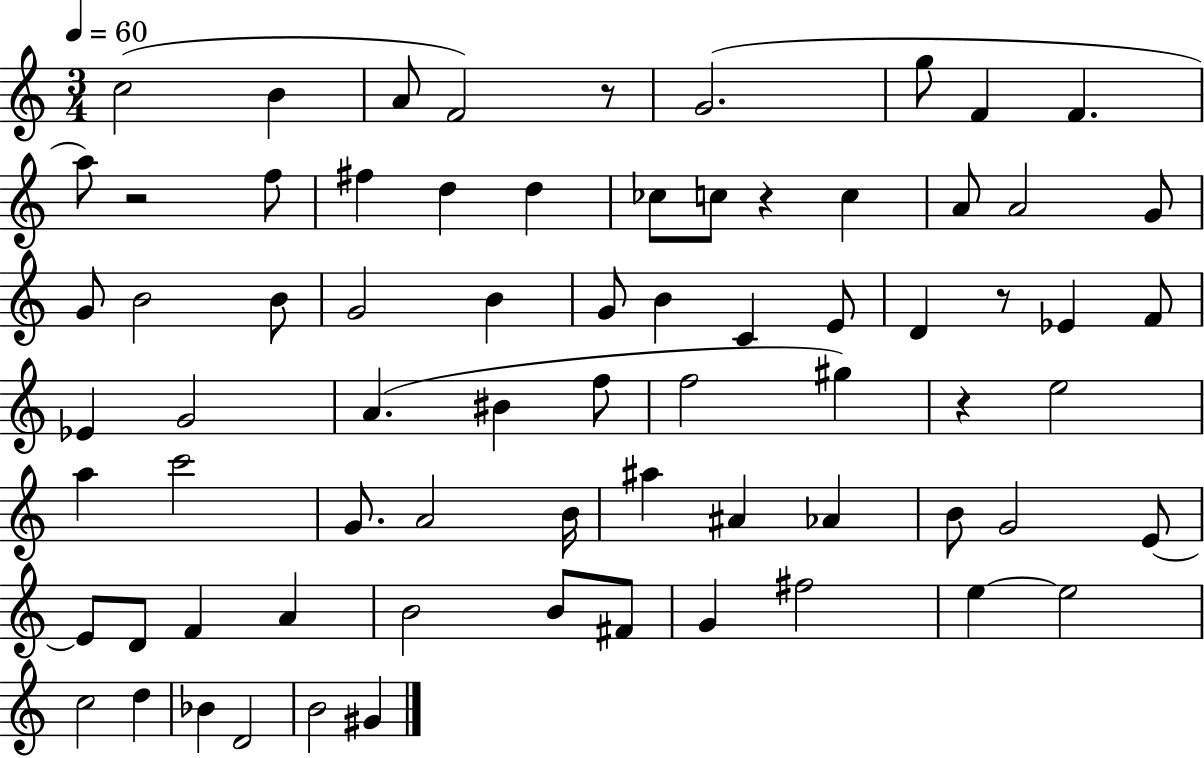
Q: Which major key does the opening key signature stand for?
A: C major